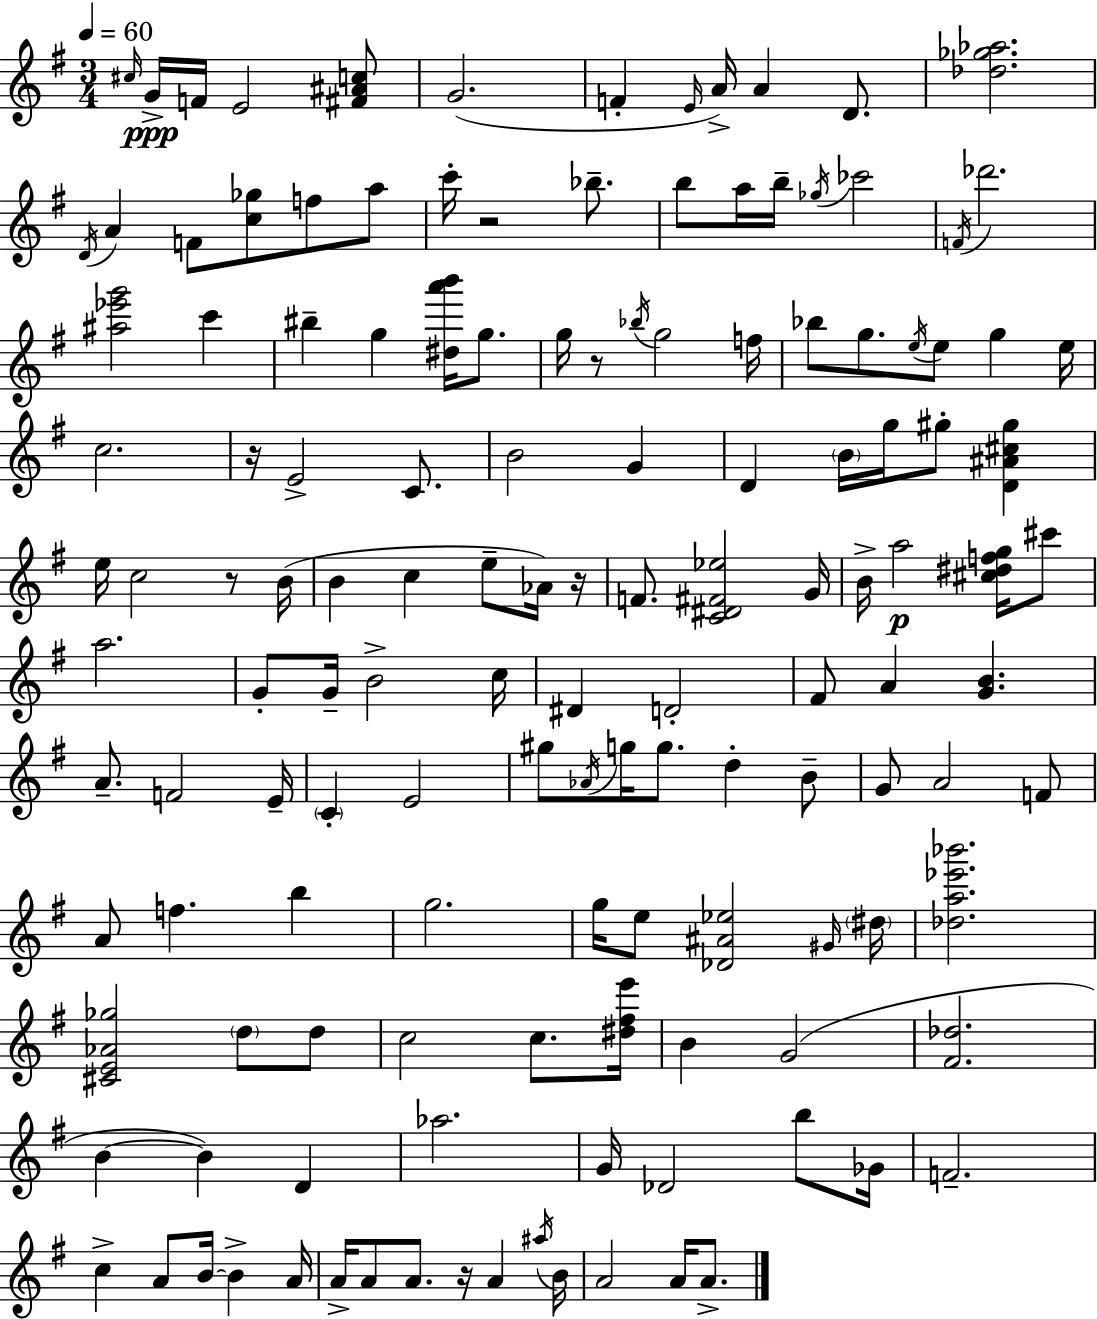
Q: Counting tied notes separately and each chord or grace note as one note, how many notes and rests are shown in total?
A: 139